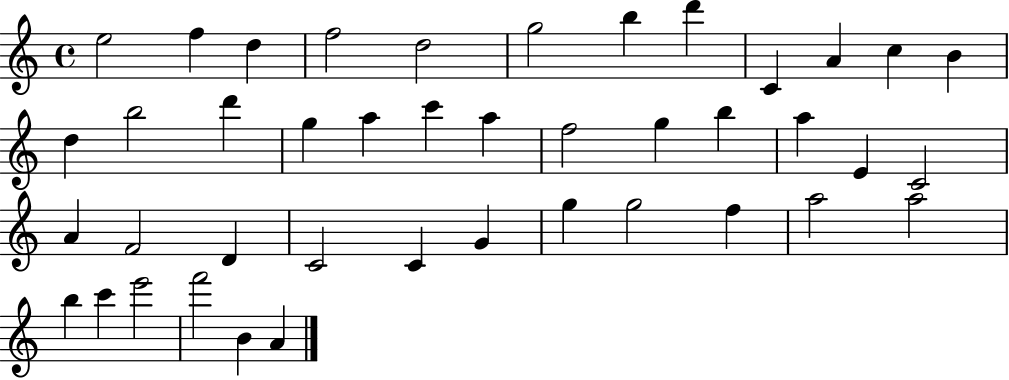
E5/h F5/q D5/q F5/h D5/h G5/h B5/q D6/q C4/q A4/q C5/q B4/q D5/q B5/h D6/q G5/q A5/q C6/q A5/q F5/h G5/q B5/q A5/q E4/q C4/h A4/q F4/h D4/q C4/h C4/q G4/q G5/q G5/h F5/q A5/h A5/h B5/q C6/q E6/h F6/h B4/q A4/q